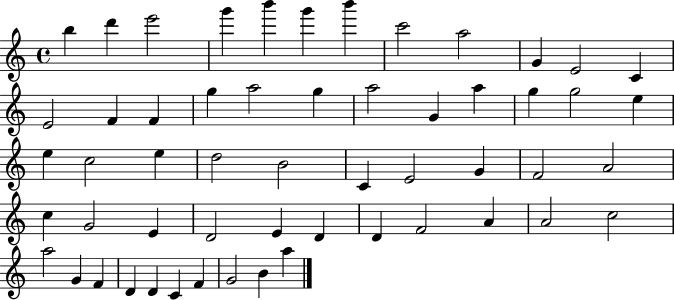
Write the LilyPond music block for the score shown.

{
  \clef treble
  \time 4/4
  \defaultTimeSignature
  \key c \major
  b''4 d'''4 e'''2 | g'''4 b'''4 g'''4 b'''4 | c'''2 a''2 | g'4 e'2 c'4 | \break e'2 f'4 f'4 | g''4 a''2 g''4 | a''2 g'4 a''4 | g''4 g''2 e''4 | \break e''4 c''2 e''4 | d''2 b'2 | c'4 e'2 g'4 | f'2 a'2 | \break c''4 g'2 e'4 | d'2 e'4 d'4 | d'4 f'2 a'4 | a'2 c''2 | \break a''2 g'4 f'4 | d'4 d'4 c'4 f'4 | g'2 b'4 a''4 | \bar "|."
}